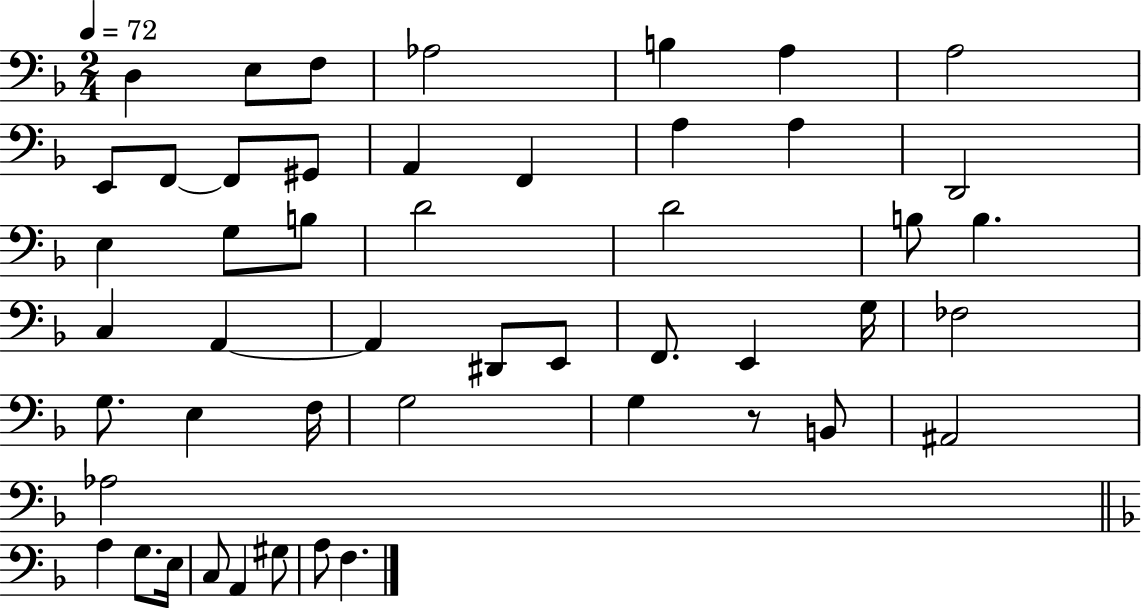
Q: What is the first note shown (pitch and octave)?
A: D3